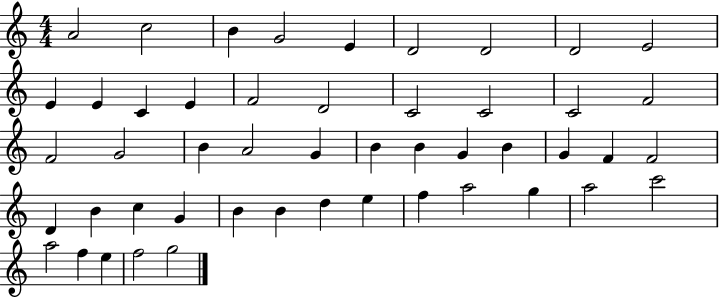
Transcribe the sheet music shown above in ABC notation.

X:1
T:
M:4/4
L:1/8
K:C
A4 c4 | B2 G4 E2 | D4 D4 | D4 E4 |
E2 E2 C2 E2 | F4 D4 | C4 C4 | C4 F4 |
F4 G4 | B2 A4 G2 | B2 B2 G2 B2 | G2 F2 F4 |
D2 B2 c2 G2 | B2 B2 d2 e2 | f2 a4 g2 | a4 c'4 |
a4 f2 e2 | f4 g4 |]